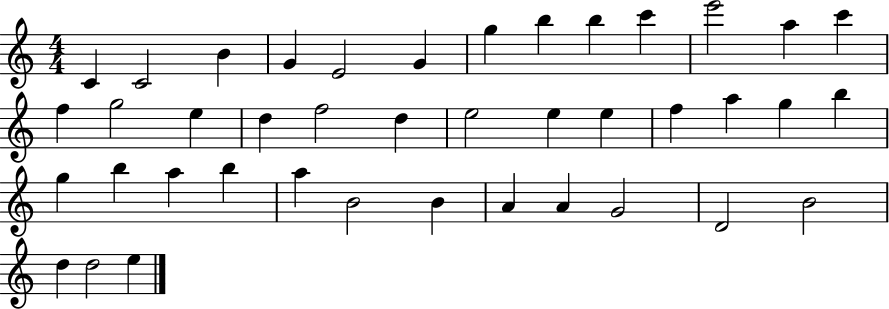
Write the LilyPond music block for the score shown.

{
  \clef treble
  \numericTimeSignature
  \time 4/4
  \key c \major
  c'4 c'2 b'4 | g'4 e'2 g'4 | g''4 b''4 b''4 c'''4 | e'''2 a''4 c'''4 | \break f''4 g''2 e''4 | d''4 f''2 d''4 | e''2 e''4 e''4 | f''4 a''4 g''4 b''4 | \break g''4 b''4 a''4 b''4 | a''4 b'2 b'4 | a'4 a'4 g'2 | d'2 b'2 | \break d''4 d''2 e''4 | \bar "|."
}